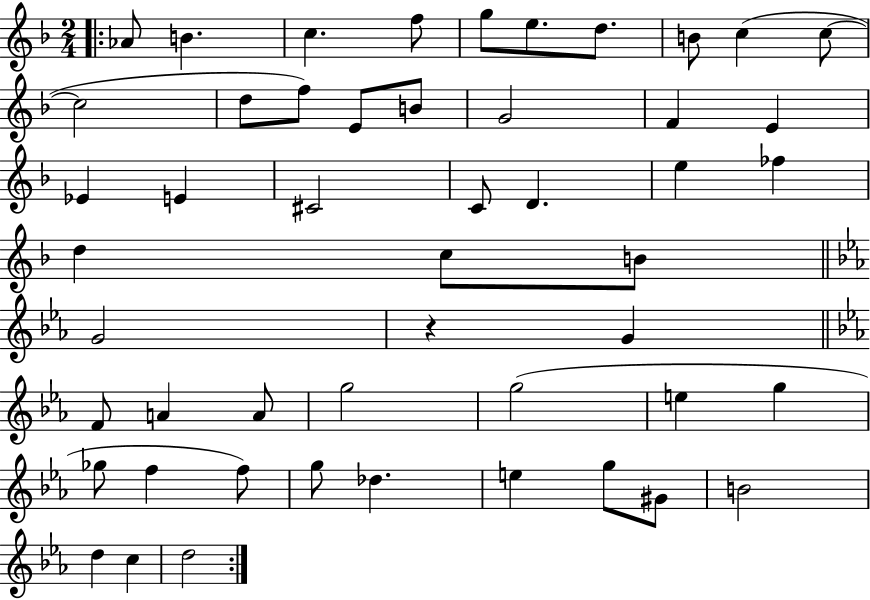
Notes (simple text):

Ab4/e B4/q. C5/q. F5/e G5/e E5/e. D5/e. B4/e C5/q C5/e C5/h D5/e F5/e E4/e B4/e G4/h F4/q E4/q Eb4/q E4/q C#4/h C4/e D4/q. E5/q Fb5/q D5/q C5/e B4/e G4/h R/q G4/q F4/e A4/q A4/e G5/h G5/h E5/q G5/q Gb5/e F5/q F5/e G5/e Db5/q. E5/q G5/e G#4/e B4/h D5/q C5/q D5/h